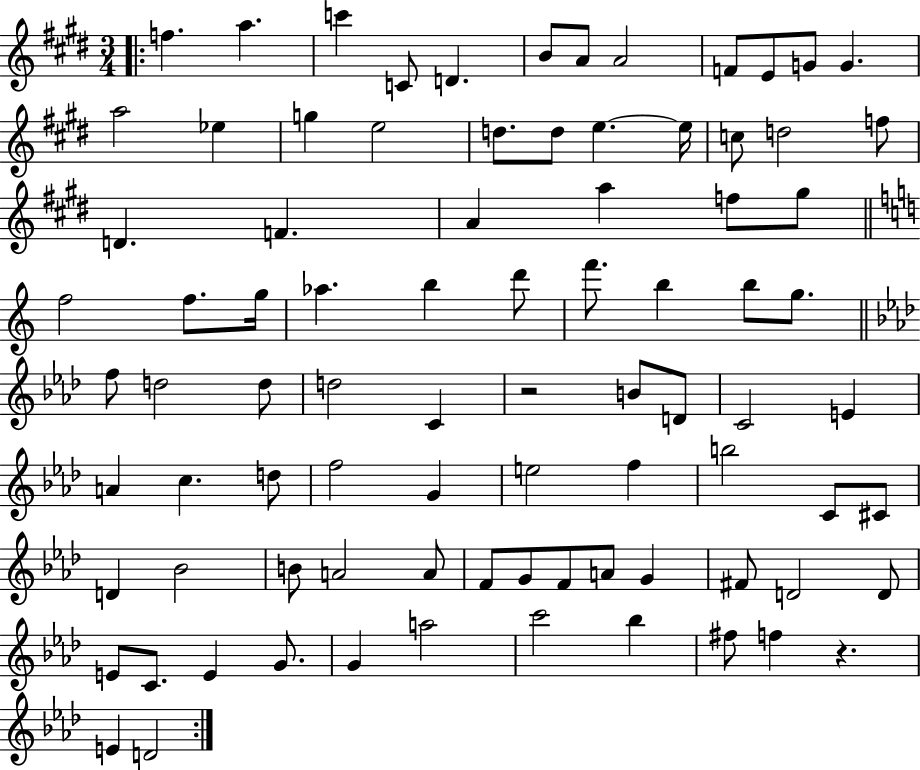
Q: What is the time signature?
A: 3/4